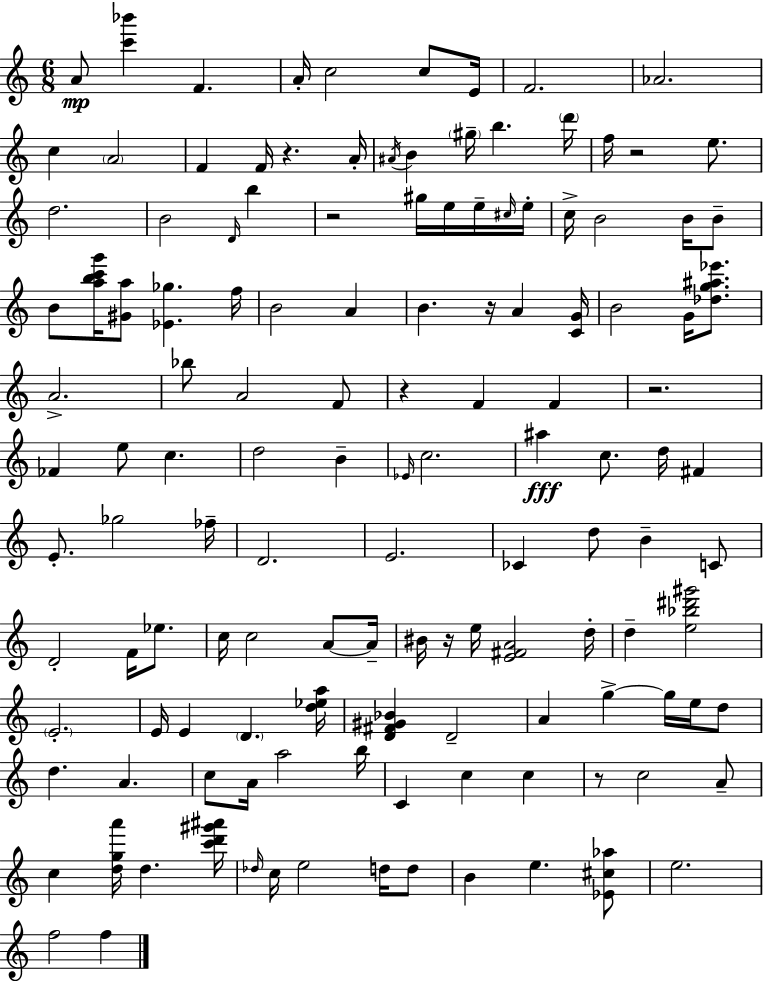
A4/e [C6,Bb6]/q F4/q. A4/s C5/h C5/e E4/s F4/h. Ab4/h. C5/q A4/h F4/q F4/s R/q. A4/s {A#4/s} B4/q G#5/s B5/q. D6/s F5/s R/h E5/e. D5/h. B4/h {D4/s} B5/q R/h G#5/s E5/s E5/s {C#5/s} E5/s C5/s B4/h B4/s B4/e B4/e [A5,B5,C6,G6]/s [G#4,A5]/e [Eb4,Gb5]/q. F5/s B4/h A4/q B4/q. R/s A4/q [C4,G4]/s B4/h G4/s [Db5,G5,A#5,Eb6]/e. A4/h. Bb5/e A4/h F4/e R/q F4/q F4/q R/h. Fb4/q E5/e C5/q. D5/h B4/q {Eb4/s} C5/h. A#5/q C5/e. D5/s F#4/q E4/e. Gb5/h Fb5/s D4/h. E4/h. Cb4/q D5/e B4/q C4/e D4/h F4/s Eb5/e. C5/s C5/h A4/e A4/s B#4/s R/s E5/s [E4,F#4,A4]/h D5/s D5/q [E5,Bb5,D#6,G#6]/h E4/h. E4/s E4/q D4/q. [D5,Eb5,A5]/s [D4,F#4,G#4,Bb4]/q D4/h A4/q G5/q G5/s E5/s D5/e D5/q. A4/q. C5/e A4/s A5/h B5/s C4/q C5/q C5/q R/e C5/h A4/e C5/q [D5,G5,A6]/s D5/q. [C6,D6,G#6,A#6]/s {Db5/s} C5/s E5/h D5/s D5/e B4/q E5/q. [Eb4,C#5,Ab5]/e E5/h. F5/h F5/q